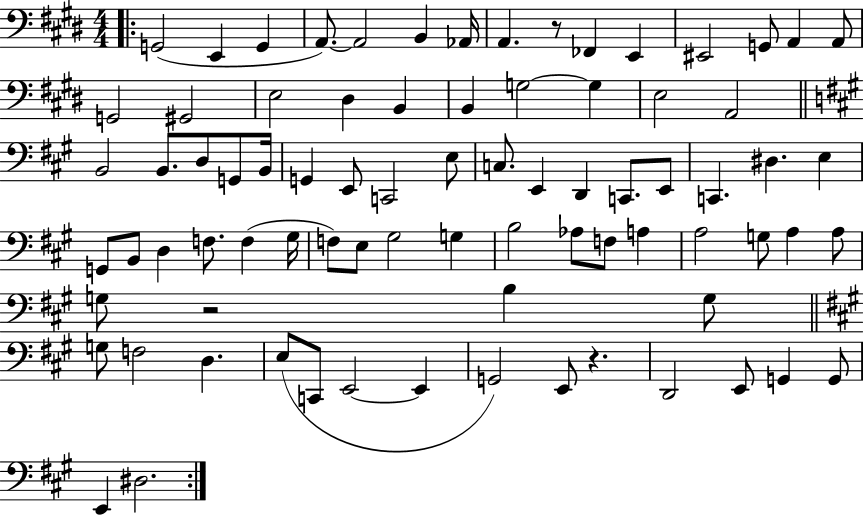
{
  \clef bass
  \numericTimeSignature
  \time 4/4
  \key e \major
  \repeat volta 2 { \bar ".|:" g,2( e,4 g,4 | a,8.~) a,2 b,4 aes,16 | a,4. r8 fes,4 e,4 | eis,2 g,8 a,4 a,8 | \break g,2 gis,2 | e2 dis4 b,4 | b,4 g2~ g4 | e2 a,2 | \break \bar "||" \break \key a \major b,2 b,8. d8 g,8 b,16 | g,4 e,8 c,2 e8 | c8. e,4 d,4 c,8. e,8 | c,4. dis4. e4 | \break g,8 b,8 d4 f8. f4( gis16 | f8) e8 gis2 g4 | b2 aes8 f8 a4 | a2 g8 a4 a8 | \break g8 r2 b4 g8 | \bar "||" \break \key a \major g8 f2 d4. | e8( c,8 e,2~ e,4 | g,2) e,8 r4. | d,2 e,8 g,4 g,8 | \break e,4 dis2. | }
}